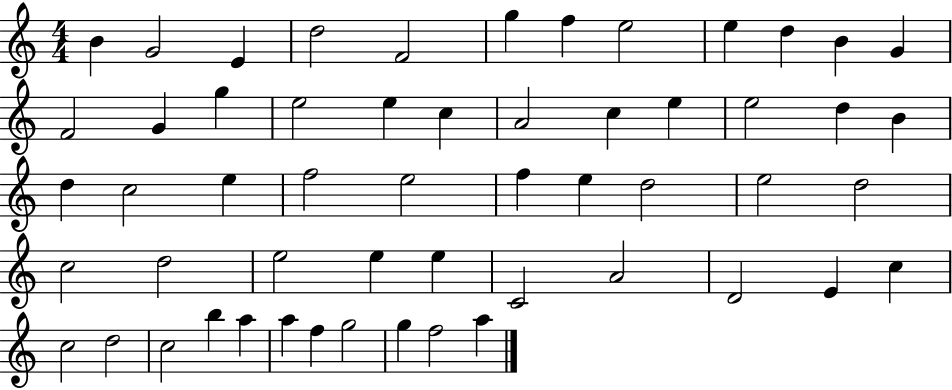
X:1
T:
M:4/4
L:1/8
K:C
B2 G4 E2 | d4 F4 | g2 f2 e4 | e2 d2 B2 G2 |
F4 G2 g2 | e4 e2 c2 | A4 c2 e2 | e4 d2 B2 |
d2 c4 e2 | f4 e4 | f2 e2 d4 | e4 d4 |
c4 d4 | e4 e2 e2 | C4 A4 | D4 E2 c2 |
c4 d4 | c4 b2 a2 | a2 f2 g4 | g2 f4 a2 |]